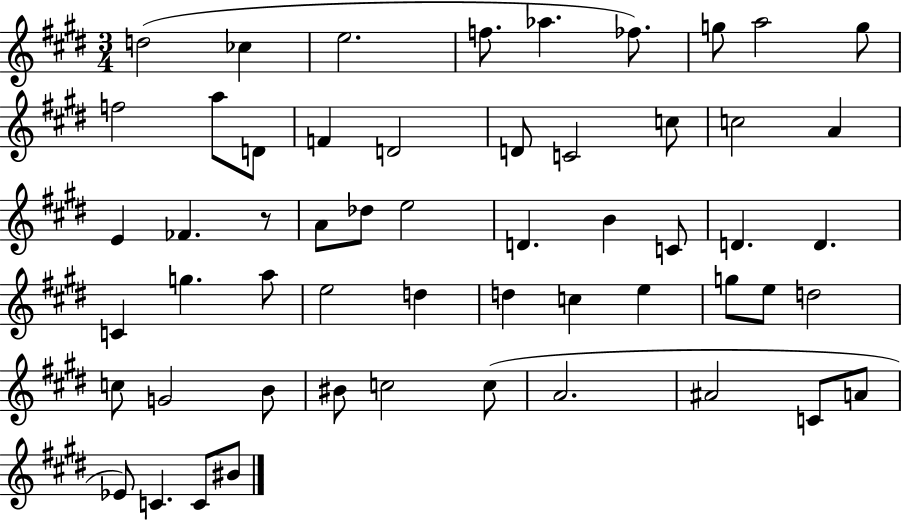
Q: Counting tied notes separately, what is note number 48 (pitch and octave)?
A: A#4